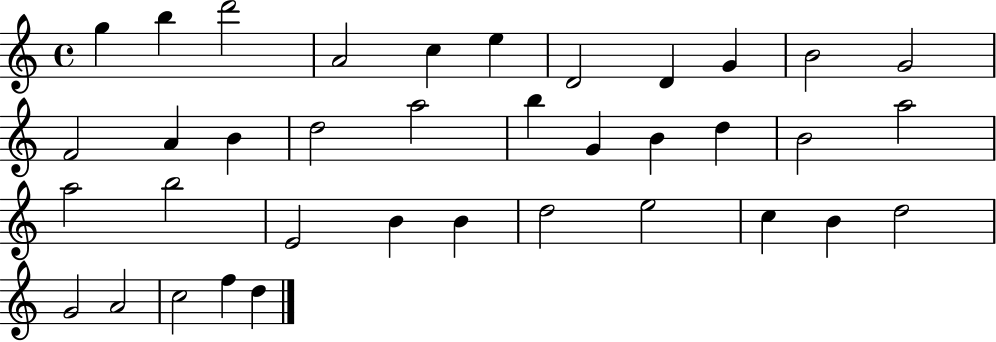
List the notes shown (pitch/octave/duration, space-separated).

G5/q B5/q D6/h A4/h C5/q E5/q D4/h D4/q G4/q B4/h G4/h F4/h A4/q B4/q D5/h A5/h B5/q G4/q B4/q D5/q B4/h A5/h A5/h B5/h E4/h B4/q B4/q D5/h E5/h C5/q B4/q D5/h G4/h A4/h C5/h F5/q D5/q